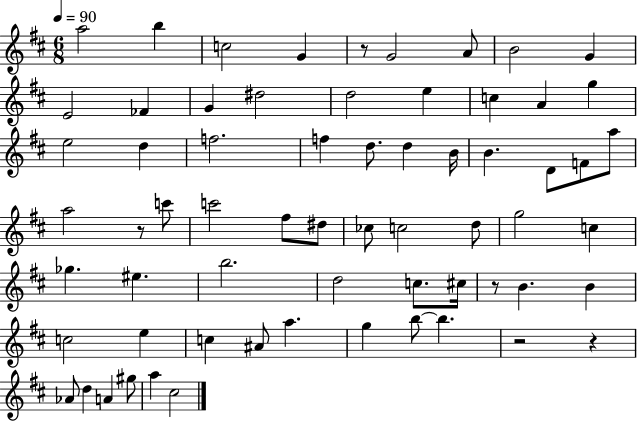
X:1
T:
M:6/8
L:1/8
Q:1/4=90
K:D
a4 b2 | =c4 G2 | z G4 A | B4 G2 |
E4 _F2 | G2 ^d4 | d4 e2 | =c2 A2 g2 |
e4 d2 | =f6 | =f2 d3/2 d2 B/2 | B3 D =F a |
a4 z =c' | =c'4 f ^d | _c =c4 d | g4 =c2 |
_g3 ^e3 | b6 | d4 =c3/2 ^c/2 | z B3 B2 |
=c4 e2 | =c2 ^A =a3 | g2 b- b3 | z4 z2 |
_A d2 =A2 ^g | a2 c4 |]